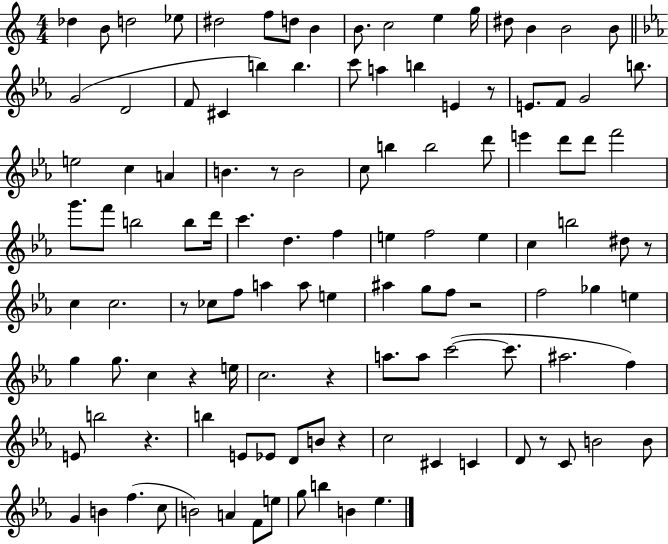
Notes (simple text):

Db5/q B4/e D5/h Eb5/e D#5/h F5/e D5/e B4/q B4/e. C5/h E5/q G5/s D#5/e B4/q B4/h B4/e G4/h D4/h F4/e C#4/q B5/q B5/q. C6/e A5/q B5/q E4/q R/e E4/e. F4/e G4/h B5/e. E5/h C5/q A4/q B4/q. R/e B4/h C5/e B5/q B5/h D6/e E6/q D6/e D6/e F6/h G6/e. F6/e B5/h B5/e D6/s C6/q. D5/q. F5/q E5/q F5/h E5/q C5/q B5/h D#5/e R/e C5/q C5/h. R/e Cb5/e F5/e A5/q A5/e E5/q A#5/q G5/e F5/e R/h F5/h Gb5/q E5/q G5/q G5/e. C5/q R/q E5/s C5/h. R/q A5/e. A5/e C6/h C6/e. A#5/h. F5/q E4/e B5/h R/q. B5/q E4/e Eb4/e D4/e B4/e R/q C5/h C#4/q C4/q D4/e R/e C4/e B4/h B4/e G4/q B4/q F5/q. C5/e B4/h A4/q F4/e E5/e G5/e B5/q B4/q Eb5/q.